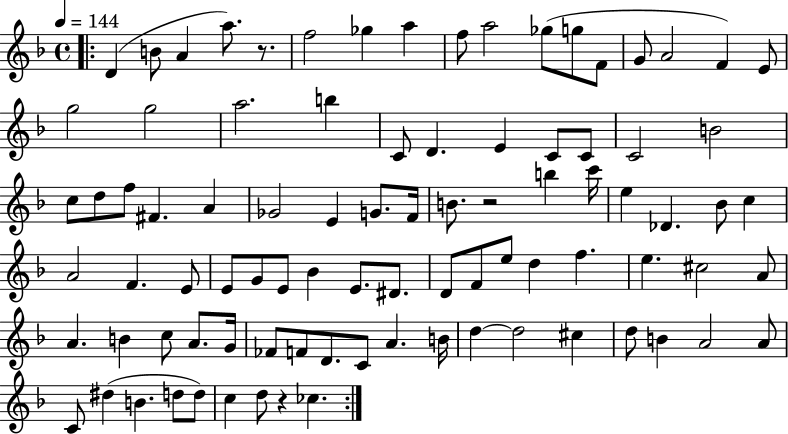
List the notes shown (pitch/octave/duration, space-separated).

D4/q B4/e A4/q A5/e. R/e. F5/h Gb5/q A5/q F5/e A5/h Gb5/e G5/e F4/e G4/e A4/h F4/q E4/e G5/h G5/h A5/h. B5/q C4/e D4/q. E4/q C4/e C4/e C4/h B4/h C5/e D5/e F5/e F#4/q. A4/q Gb4/h E4/q G4/e. F4/s B4/e. R/h B5/q C6/s E5/q Db4/q. Bb4/e C5/q A4/h F4/q. E4/e E4/e G4/e E4/e Bb4/q E4/e. D#4/e. D4/e F4/e E5/e D5/q F5/q. E5/q. C#5/h A4/e A4/q. B4/q C5/e A4/e. G4/s Fb4/e F4/e D4/e. C4/e A4/q. B4/s D5/q D5/h C#5/q D5/e B4/q A4/h A4/e C4/e D#5/q B4/q. D5/e D5/e C5/q D5/e R/q Cb5/q.